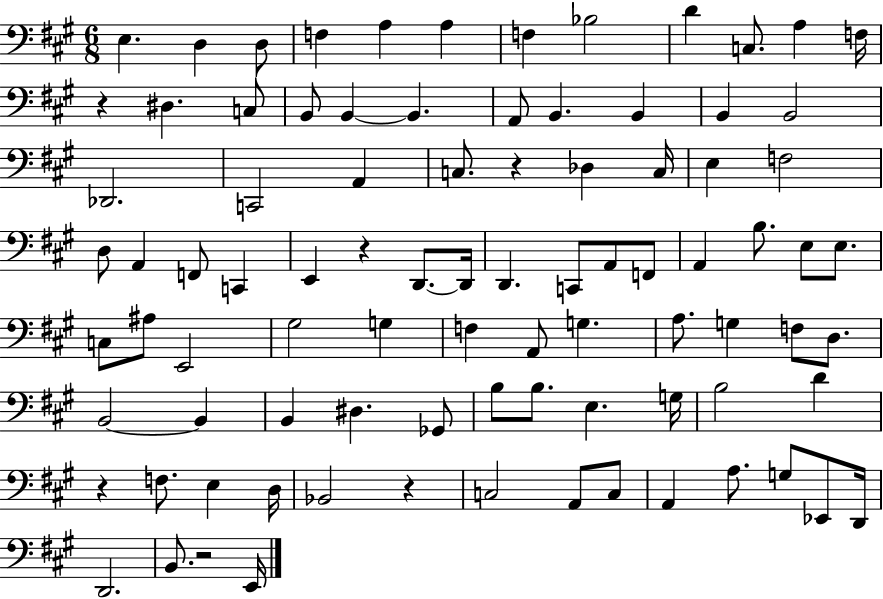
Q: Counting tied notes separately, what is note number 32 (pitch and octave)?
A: A2